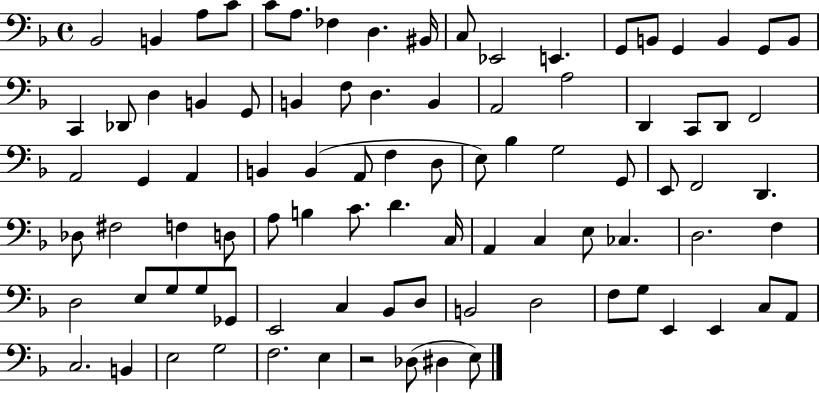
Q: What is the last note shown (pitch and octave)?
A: E3